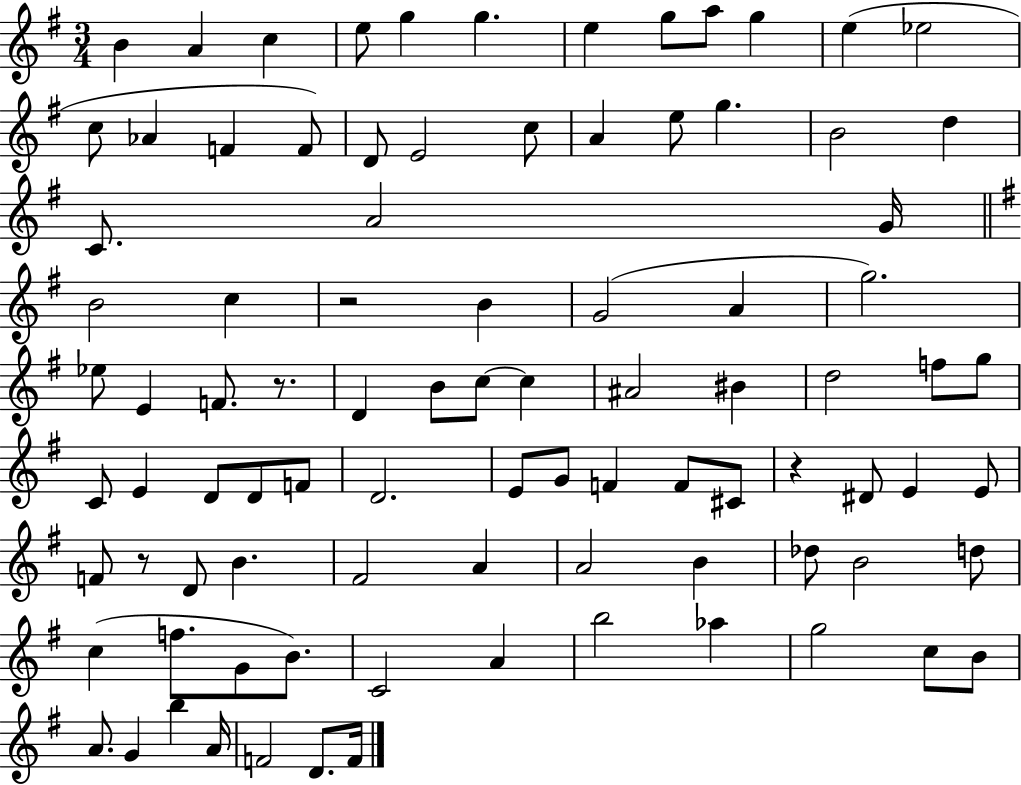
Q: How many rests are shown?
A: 4